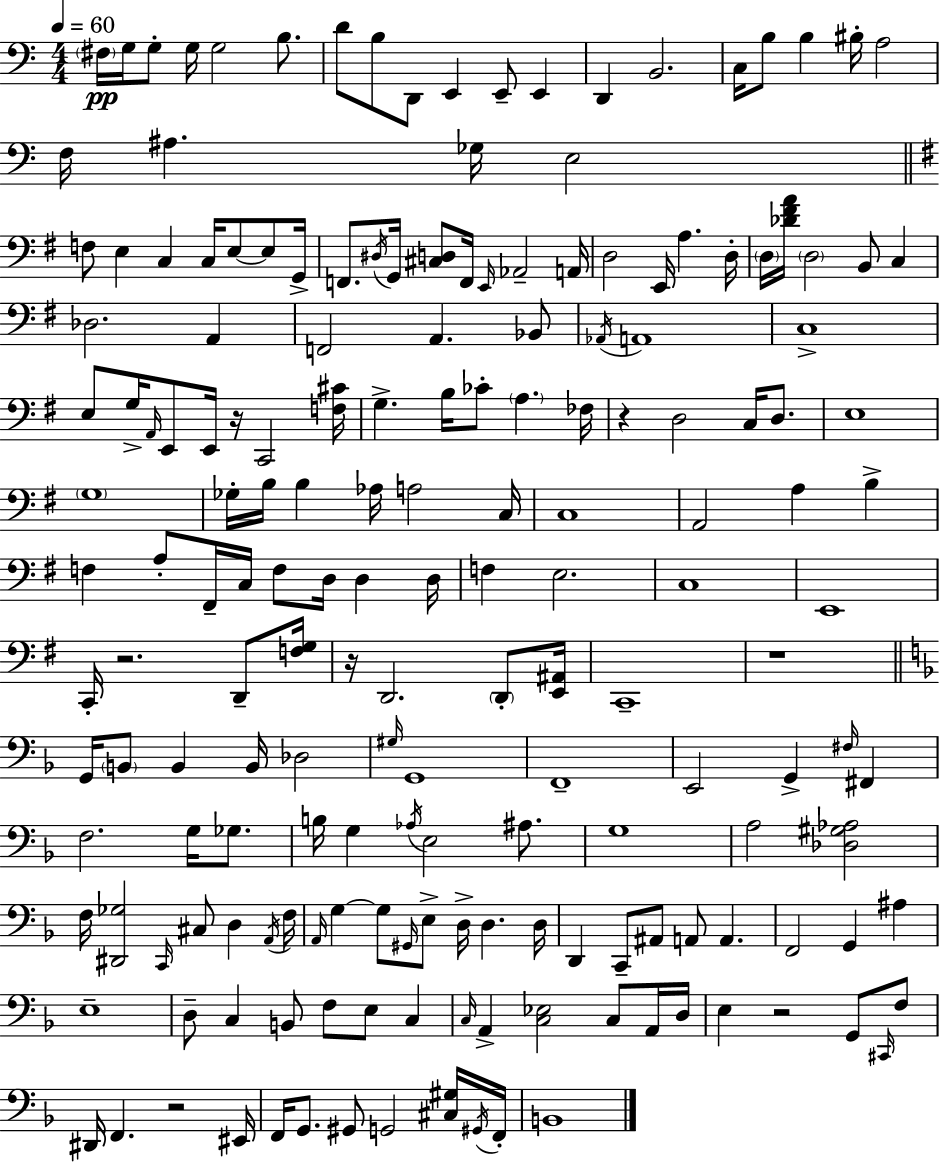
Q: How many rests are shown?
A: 7